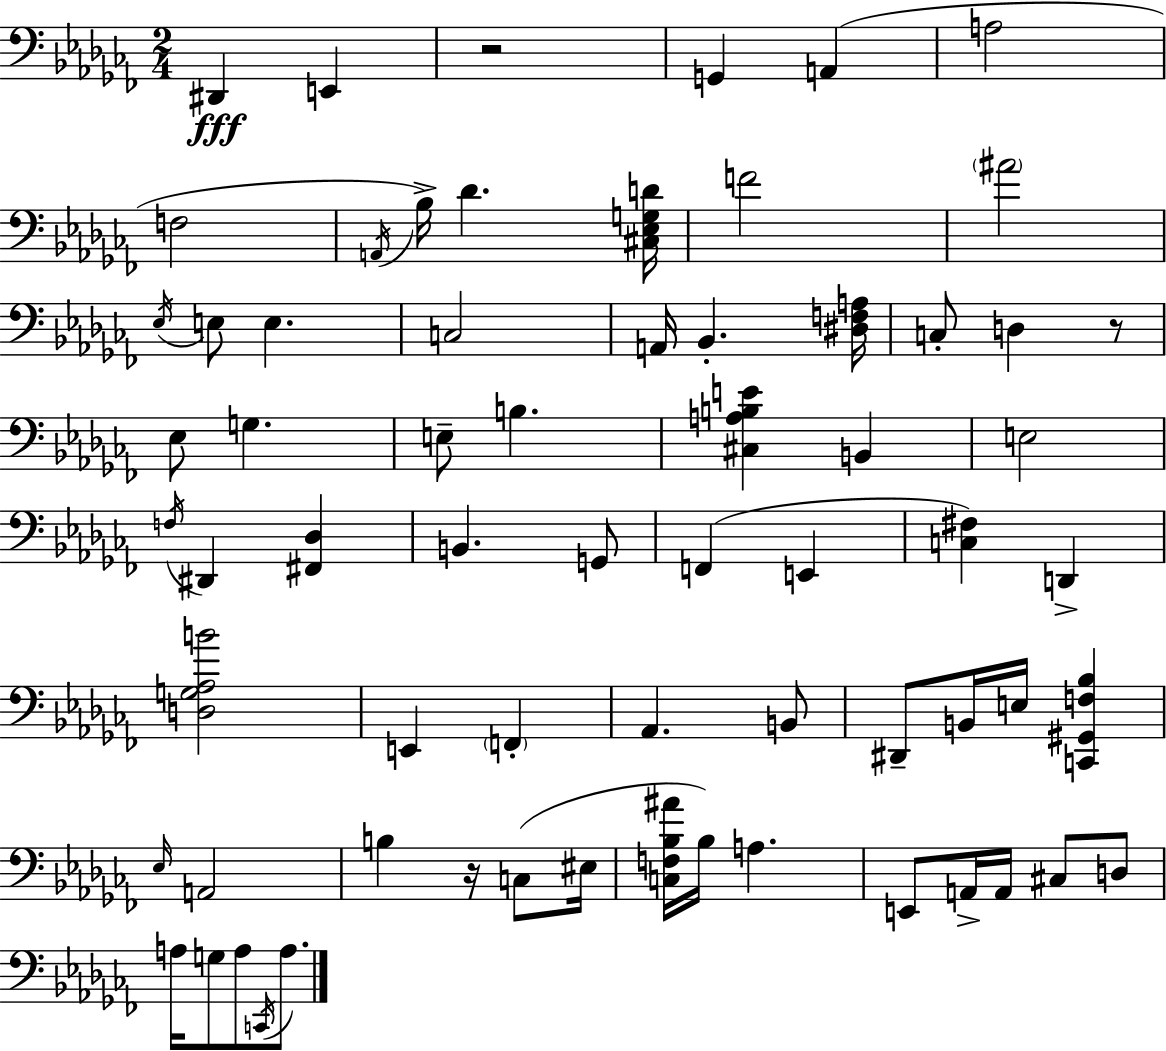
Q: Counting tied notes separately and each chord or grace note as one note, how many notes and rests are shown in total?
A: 67